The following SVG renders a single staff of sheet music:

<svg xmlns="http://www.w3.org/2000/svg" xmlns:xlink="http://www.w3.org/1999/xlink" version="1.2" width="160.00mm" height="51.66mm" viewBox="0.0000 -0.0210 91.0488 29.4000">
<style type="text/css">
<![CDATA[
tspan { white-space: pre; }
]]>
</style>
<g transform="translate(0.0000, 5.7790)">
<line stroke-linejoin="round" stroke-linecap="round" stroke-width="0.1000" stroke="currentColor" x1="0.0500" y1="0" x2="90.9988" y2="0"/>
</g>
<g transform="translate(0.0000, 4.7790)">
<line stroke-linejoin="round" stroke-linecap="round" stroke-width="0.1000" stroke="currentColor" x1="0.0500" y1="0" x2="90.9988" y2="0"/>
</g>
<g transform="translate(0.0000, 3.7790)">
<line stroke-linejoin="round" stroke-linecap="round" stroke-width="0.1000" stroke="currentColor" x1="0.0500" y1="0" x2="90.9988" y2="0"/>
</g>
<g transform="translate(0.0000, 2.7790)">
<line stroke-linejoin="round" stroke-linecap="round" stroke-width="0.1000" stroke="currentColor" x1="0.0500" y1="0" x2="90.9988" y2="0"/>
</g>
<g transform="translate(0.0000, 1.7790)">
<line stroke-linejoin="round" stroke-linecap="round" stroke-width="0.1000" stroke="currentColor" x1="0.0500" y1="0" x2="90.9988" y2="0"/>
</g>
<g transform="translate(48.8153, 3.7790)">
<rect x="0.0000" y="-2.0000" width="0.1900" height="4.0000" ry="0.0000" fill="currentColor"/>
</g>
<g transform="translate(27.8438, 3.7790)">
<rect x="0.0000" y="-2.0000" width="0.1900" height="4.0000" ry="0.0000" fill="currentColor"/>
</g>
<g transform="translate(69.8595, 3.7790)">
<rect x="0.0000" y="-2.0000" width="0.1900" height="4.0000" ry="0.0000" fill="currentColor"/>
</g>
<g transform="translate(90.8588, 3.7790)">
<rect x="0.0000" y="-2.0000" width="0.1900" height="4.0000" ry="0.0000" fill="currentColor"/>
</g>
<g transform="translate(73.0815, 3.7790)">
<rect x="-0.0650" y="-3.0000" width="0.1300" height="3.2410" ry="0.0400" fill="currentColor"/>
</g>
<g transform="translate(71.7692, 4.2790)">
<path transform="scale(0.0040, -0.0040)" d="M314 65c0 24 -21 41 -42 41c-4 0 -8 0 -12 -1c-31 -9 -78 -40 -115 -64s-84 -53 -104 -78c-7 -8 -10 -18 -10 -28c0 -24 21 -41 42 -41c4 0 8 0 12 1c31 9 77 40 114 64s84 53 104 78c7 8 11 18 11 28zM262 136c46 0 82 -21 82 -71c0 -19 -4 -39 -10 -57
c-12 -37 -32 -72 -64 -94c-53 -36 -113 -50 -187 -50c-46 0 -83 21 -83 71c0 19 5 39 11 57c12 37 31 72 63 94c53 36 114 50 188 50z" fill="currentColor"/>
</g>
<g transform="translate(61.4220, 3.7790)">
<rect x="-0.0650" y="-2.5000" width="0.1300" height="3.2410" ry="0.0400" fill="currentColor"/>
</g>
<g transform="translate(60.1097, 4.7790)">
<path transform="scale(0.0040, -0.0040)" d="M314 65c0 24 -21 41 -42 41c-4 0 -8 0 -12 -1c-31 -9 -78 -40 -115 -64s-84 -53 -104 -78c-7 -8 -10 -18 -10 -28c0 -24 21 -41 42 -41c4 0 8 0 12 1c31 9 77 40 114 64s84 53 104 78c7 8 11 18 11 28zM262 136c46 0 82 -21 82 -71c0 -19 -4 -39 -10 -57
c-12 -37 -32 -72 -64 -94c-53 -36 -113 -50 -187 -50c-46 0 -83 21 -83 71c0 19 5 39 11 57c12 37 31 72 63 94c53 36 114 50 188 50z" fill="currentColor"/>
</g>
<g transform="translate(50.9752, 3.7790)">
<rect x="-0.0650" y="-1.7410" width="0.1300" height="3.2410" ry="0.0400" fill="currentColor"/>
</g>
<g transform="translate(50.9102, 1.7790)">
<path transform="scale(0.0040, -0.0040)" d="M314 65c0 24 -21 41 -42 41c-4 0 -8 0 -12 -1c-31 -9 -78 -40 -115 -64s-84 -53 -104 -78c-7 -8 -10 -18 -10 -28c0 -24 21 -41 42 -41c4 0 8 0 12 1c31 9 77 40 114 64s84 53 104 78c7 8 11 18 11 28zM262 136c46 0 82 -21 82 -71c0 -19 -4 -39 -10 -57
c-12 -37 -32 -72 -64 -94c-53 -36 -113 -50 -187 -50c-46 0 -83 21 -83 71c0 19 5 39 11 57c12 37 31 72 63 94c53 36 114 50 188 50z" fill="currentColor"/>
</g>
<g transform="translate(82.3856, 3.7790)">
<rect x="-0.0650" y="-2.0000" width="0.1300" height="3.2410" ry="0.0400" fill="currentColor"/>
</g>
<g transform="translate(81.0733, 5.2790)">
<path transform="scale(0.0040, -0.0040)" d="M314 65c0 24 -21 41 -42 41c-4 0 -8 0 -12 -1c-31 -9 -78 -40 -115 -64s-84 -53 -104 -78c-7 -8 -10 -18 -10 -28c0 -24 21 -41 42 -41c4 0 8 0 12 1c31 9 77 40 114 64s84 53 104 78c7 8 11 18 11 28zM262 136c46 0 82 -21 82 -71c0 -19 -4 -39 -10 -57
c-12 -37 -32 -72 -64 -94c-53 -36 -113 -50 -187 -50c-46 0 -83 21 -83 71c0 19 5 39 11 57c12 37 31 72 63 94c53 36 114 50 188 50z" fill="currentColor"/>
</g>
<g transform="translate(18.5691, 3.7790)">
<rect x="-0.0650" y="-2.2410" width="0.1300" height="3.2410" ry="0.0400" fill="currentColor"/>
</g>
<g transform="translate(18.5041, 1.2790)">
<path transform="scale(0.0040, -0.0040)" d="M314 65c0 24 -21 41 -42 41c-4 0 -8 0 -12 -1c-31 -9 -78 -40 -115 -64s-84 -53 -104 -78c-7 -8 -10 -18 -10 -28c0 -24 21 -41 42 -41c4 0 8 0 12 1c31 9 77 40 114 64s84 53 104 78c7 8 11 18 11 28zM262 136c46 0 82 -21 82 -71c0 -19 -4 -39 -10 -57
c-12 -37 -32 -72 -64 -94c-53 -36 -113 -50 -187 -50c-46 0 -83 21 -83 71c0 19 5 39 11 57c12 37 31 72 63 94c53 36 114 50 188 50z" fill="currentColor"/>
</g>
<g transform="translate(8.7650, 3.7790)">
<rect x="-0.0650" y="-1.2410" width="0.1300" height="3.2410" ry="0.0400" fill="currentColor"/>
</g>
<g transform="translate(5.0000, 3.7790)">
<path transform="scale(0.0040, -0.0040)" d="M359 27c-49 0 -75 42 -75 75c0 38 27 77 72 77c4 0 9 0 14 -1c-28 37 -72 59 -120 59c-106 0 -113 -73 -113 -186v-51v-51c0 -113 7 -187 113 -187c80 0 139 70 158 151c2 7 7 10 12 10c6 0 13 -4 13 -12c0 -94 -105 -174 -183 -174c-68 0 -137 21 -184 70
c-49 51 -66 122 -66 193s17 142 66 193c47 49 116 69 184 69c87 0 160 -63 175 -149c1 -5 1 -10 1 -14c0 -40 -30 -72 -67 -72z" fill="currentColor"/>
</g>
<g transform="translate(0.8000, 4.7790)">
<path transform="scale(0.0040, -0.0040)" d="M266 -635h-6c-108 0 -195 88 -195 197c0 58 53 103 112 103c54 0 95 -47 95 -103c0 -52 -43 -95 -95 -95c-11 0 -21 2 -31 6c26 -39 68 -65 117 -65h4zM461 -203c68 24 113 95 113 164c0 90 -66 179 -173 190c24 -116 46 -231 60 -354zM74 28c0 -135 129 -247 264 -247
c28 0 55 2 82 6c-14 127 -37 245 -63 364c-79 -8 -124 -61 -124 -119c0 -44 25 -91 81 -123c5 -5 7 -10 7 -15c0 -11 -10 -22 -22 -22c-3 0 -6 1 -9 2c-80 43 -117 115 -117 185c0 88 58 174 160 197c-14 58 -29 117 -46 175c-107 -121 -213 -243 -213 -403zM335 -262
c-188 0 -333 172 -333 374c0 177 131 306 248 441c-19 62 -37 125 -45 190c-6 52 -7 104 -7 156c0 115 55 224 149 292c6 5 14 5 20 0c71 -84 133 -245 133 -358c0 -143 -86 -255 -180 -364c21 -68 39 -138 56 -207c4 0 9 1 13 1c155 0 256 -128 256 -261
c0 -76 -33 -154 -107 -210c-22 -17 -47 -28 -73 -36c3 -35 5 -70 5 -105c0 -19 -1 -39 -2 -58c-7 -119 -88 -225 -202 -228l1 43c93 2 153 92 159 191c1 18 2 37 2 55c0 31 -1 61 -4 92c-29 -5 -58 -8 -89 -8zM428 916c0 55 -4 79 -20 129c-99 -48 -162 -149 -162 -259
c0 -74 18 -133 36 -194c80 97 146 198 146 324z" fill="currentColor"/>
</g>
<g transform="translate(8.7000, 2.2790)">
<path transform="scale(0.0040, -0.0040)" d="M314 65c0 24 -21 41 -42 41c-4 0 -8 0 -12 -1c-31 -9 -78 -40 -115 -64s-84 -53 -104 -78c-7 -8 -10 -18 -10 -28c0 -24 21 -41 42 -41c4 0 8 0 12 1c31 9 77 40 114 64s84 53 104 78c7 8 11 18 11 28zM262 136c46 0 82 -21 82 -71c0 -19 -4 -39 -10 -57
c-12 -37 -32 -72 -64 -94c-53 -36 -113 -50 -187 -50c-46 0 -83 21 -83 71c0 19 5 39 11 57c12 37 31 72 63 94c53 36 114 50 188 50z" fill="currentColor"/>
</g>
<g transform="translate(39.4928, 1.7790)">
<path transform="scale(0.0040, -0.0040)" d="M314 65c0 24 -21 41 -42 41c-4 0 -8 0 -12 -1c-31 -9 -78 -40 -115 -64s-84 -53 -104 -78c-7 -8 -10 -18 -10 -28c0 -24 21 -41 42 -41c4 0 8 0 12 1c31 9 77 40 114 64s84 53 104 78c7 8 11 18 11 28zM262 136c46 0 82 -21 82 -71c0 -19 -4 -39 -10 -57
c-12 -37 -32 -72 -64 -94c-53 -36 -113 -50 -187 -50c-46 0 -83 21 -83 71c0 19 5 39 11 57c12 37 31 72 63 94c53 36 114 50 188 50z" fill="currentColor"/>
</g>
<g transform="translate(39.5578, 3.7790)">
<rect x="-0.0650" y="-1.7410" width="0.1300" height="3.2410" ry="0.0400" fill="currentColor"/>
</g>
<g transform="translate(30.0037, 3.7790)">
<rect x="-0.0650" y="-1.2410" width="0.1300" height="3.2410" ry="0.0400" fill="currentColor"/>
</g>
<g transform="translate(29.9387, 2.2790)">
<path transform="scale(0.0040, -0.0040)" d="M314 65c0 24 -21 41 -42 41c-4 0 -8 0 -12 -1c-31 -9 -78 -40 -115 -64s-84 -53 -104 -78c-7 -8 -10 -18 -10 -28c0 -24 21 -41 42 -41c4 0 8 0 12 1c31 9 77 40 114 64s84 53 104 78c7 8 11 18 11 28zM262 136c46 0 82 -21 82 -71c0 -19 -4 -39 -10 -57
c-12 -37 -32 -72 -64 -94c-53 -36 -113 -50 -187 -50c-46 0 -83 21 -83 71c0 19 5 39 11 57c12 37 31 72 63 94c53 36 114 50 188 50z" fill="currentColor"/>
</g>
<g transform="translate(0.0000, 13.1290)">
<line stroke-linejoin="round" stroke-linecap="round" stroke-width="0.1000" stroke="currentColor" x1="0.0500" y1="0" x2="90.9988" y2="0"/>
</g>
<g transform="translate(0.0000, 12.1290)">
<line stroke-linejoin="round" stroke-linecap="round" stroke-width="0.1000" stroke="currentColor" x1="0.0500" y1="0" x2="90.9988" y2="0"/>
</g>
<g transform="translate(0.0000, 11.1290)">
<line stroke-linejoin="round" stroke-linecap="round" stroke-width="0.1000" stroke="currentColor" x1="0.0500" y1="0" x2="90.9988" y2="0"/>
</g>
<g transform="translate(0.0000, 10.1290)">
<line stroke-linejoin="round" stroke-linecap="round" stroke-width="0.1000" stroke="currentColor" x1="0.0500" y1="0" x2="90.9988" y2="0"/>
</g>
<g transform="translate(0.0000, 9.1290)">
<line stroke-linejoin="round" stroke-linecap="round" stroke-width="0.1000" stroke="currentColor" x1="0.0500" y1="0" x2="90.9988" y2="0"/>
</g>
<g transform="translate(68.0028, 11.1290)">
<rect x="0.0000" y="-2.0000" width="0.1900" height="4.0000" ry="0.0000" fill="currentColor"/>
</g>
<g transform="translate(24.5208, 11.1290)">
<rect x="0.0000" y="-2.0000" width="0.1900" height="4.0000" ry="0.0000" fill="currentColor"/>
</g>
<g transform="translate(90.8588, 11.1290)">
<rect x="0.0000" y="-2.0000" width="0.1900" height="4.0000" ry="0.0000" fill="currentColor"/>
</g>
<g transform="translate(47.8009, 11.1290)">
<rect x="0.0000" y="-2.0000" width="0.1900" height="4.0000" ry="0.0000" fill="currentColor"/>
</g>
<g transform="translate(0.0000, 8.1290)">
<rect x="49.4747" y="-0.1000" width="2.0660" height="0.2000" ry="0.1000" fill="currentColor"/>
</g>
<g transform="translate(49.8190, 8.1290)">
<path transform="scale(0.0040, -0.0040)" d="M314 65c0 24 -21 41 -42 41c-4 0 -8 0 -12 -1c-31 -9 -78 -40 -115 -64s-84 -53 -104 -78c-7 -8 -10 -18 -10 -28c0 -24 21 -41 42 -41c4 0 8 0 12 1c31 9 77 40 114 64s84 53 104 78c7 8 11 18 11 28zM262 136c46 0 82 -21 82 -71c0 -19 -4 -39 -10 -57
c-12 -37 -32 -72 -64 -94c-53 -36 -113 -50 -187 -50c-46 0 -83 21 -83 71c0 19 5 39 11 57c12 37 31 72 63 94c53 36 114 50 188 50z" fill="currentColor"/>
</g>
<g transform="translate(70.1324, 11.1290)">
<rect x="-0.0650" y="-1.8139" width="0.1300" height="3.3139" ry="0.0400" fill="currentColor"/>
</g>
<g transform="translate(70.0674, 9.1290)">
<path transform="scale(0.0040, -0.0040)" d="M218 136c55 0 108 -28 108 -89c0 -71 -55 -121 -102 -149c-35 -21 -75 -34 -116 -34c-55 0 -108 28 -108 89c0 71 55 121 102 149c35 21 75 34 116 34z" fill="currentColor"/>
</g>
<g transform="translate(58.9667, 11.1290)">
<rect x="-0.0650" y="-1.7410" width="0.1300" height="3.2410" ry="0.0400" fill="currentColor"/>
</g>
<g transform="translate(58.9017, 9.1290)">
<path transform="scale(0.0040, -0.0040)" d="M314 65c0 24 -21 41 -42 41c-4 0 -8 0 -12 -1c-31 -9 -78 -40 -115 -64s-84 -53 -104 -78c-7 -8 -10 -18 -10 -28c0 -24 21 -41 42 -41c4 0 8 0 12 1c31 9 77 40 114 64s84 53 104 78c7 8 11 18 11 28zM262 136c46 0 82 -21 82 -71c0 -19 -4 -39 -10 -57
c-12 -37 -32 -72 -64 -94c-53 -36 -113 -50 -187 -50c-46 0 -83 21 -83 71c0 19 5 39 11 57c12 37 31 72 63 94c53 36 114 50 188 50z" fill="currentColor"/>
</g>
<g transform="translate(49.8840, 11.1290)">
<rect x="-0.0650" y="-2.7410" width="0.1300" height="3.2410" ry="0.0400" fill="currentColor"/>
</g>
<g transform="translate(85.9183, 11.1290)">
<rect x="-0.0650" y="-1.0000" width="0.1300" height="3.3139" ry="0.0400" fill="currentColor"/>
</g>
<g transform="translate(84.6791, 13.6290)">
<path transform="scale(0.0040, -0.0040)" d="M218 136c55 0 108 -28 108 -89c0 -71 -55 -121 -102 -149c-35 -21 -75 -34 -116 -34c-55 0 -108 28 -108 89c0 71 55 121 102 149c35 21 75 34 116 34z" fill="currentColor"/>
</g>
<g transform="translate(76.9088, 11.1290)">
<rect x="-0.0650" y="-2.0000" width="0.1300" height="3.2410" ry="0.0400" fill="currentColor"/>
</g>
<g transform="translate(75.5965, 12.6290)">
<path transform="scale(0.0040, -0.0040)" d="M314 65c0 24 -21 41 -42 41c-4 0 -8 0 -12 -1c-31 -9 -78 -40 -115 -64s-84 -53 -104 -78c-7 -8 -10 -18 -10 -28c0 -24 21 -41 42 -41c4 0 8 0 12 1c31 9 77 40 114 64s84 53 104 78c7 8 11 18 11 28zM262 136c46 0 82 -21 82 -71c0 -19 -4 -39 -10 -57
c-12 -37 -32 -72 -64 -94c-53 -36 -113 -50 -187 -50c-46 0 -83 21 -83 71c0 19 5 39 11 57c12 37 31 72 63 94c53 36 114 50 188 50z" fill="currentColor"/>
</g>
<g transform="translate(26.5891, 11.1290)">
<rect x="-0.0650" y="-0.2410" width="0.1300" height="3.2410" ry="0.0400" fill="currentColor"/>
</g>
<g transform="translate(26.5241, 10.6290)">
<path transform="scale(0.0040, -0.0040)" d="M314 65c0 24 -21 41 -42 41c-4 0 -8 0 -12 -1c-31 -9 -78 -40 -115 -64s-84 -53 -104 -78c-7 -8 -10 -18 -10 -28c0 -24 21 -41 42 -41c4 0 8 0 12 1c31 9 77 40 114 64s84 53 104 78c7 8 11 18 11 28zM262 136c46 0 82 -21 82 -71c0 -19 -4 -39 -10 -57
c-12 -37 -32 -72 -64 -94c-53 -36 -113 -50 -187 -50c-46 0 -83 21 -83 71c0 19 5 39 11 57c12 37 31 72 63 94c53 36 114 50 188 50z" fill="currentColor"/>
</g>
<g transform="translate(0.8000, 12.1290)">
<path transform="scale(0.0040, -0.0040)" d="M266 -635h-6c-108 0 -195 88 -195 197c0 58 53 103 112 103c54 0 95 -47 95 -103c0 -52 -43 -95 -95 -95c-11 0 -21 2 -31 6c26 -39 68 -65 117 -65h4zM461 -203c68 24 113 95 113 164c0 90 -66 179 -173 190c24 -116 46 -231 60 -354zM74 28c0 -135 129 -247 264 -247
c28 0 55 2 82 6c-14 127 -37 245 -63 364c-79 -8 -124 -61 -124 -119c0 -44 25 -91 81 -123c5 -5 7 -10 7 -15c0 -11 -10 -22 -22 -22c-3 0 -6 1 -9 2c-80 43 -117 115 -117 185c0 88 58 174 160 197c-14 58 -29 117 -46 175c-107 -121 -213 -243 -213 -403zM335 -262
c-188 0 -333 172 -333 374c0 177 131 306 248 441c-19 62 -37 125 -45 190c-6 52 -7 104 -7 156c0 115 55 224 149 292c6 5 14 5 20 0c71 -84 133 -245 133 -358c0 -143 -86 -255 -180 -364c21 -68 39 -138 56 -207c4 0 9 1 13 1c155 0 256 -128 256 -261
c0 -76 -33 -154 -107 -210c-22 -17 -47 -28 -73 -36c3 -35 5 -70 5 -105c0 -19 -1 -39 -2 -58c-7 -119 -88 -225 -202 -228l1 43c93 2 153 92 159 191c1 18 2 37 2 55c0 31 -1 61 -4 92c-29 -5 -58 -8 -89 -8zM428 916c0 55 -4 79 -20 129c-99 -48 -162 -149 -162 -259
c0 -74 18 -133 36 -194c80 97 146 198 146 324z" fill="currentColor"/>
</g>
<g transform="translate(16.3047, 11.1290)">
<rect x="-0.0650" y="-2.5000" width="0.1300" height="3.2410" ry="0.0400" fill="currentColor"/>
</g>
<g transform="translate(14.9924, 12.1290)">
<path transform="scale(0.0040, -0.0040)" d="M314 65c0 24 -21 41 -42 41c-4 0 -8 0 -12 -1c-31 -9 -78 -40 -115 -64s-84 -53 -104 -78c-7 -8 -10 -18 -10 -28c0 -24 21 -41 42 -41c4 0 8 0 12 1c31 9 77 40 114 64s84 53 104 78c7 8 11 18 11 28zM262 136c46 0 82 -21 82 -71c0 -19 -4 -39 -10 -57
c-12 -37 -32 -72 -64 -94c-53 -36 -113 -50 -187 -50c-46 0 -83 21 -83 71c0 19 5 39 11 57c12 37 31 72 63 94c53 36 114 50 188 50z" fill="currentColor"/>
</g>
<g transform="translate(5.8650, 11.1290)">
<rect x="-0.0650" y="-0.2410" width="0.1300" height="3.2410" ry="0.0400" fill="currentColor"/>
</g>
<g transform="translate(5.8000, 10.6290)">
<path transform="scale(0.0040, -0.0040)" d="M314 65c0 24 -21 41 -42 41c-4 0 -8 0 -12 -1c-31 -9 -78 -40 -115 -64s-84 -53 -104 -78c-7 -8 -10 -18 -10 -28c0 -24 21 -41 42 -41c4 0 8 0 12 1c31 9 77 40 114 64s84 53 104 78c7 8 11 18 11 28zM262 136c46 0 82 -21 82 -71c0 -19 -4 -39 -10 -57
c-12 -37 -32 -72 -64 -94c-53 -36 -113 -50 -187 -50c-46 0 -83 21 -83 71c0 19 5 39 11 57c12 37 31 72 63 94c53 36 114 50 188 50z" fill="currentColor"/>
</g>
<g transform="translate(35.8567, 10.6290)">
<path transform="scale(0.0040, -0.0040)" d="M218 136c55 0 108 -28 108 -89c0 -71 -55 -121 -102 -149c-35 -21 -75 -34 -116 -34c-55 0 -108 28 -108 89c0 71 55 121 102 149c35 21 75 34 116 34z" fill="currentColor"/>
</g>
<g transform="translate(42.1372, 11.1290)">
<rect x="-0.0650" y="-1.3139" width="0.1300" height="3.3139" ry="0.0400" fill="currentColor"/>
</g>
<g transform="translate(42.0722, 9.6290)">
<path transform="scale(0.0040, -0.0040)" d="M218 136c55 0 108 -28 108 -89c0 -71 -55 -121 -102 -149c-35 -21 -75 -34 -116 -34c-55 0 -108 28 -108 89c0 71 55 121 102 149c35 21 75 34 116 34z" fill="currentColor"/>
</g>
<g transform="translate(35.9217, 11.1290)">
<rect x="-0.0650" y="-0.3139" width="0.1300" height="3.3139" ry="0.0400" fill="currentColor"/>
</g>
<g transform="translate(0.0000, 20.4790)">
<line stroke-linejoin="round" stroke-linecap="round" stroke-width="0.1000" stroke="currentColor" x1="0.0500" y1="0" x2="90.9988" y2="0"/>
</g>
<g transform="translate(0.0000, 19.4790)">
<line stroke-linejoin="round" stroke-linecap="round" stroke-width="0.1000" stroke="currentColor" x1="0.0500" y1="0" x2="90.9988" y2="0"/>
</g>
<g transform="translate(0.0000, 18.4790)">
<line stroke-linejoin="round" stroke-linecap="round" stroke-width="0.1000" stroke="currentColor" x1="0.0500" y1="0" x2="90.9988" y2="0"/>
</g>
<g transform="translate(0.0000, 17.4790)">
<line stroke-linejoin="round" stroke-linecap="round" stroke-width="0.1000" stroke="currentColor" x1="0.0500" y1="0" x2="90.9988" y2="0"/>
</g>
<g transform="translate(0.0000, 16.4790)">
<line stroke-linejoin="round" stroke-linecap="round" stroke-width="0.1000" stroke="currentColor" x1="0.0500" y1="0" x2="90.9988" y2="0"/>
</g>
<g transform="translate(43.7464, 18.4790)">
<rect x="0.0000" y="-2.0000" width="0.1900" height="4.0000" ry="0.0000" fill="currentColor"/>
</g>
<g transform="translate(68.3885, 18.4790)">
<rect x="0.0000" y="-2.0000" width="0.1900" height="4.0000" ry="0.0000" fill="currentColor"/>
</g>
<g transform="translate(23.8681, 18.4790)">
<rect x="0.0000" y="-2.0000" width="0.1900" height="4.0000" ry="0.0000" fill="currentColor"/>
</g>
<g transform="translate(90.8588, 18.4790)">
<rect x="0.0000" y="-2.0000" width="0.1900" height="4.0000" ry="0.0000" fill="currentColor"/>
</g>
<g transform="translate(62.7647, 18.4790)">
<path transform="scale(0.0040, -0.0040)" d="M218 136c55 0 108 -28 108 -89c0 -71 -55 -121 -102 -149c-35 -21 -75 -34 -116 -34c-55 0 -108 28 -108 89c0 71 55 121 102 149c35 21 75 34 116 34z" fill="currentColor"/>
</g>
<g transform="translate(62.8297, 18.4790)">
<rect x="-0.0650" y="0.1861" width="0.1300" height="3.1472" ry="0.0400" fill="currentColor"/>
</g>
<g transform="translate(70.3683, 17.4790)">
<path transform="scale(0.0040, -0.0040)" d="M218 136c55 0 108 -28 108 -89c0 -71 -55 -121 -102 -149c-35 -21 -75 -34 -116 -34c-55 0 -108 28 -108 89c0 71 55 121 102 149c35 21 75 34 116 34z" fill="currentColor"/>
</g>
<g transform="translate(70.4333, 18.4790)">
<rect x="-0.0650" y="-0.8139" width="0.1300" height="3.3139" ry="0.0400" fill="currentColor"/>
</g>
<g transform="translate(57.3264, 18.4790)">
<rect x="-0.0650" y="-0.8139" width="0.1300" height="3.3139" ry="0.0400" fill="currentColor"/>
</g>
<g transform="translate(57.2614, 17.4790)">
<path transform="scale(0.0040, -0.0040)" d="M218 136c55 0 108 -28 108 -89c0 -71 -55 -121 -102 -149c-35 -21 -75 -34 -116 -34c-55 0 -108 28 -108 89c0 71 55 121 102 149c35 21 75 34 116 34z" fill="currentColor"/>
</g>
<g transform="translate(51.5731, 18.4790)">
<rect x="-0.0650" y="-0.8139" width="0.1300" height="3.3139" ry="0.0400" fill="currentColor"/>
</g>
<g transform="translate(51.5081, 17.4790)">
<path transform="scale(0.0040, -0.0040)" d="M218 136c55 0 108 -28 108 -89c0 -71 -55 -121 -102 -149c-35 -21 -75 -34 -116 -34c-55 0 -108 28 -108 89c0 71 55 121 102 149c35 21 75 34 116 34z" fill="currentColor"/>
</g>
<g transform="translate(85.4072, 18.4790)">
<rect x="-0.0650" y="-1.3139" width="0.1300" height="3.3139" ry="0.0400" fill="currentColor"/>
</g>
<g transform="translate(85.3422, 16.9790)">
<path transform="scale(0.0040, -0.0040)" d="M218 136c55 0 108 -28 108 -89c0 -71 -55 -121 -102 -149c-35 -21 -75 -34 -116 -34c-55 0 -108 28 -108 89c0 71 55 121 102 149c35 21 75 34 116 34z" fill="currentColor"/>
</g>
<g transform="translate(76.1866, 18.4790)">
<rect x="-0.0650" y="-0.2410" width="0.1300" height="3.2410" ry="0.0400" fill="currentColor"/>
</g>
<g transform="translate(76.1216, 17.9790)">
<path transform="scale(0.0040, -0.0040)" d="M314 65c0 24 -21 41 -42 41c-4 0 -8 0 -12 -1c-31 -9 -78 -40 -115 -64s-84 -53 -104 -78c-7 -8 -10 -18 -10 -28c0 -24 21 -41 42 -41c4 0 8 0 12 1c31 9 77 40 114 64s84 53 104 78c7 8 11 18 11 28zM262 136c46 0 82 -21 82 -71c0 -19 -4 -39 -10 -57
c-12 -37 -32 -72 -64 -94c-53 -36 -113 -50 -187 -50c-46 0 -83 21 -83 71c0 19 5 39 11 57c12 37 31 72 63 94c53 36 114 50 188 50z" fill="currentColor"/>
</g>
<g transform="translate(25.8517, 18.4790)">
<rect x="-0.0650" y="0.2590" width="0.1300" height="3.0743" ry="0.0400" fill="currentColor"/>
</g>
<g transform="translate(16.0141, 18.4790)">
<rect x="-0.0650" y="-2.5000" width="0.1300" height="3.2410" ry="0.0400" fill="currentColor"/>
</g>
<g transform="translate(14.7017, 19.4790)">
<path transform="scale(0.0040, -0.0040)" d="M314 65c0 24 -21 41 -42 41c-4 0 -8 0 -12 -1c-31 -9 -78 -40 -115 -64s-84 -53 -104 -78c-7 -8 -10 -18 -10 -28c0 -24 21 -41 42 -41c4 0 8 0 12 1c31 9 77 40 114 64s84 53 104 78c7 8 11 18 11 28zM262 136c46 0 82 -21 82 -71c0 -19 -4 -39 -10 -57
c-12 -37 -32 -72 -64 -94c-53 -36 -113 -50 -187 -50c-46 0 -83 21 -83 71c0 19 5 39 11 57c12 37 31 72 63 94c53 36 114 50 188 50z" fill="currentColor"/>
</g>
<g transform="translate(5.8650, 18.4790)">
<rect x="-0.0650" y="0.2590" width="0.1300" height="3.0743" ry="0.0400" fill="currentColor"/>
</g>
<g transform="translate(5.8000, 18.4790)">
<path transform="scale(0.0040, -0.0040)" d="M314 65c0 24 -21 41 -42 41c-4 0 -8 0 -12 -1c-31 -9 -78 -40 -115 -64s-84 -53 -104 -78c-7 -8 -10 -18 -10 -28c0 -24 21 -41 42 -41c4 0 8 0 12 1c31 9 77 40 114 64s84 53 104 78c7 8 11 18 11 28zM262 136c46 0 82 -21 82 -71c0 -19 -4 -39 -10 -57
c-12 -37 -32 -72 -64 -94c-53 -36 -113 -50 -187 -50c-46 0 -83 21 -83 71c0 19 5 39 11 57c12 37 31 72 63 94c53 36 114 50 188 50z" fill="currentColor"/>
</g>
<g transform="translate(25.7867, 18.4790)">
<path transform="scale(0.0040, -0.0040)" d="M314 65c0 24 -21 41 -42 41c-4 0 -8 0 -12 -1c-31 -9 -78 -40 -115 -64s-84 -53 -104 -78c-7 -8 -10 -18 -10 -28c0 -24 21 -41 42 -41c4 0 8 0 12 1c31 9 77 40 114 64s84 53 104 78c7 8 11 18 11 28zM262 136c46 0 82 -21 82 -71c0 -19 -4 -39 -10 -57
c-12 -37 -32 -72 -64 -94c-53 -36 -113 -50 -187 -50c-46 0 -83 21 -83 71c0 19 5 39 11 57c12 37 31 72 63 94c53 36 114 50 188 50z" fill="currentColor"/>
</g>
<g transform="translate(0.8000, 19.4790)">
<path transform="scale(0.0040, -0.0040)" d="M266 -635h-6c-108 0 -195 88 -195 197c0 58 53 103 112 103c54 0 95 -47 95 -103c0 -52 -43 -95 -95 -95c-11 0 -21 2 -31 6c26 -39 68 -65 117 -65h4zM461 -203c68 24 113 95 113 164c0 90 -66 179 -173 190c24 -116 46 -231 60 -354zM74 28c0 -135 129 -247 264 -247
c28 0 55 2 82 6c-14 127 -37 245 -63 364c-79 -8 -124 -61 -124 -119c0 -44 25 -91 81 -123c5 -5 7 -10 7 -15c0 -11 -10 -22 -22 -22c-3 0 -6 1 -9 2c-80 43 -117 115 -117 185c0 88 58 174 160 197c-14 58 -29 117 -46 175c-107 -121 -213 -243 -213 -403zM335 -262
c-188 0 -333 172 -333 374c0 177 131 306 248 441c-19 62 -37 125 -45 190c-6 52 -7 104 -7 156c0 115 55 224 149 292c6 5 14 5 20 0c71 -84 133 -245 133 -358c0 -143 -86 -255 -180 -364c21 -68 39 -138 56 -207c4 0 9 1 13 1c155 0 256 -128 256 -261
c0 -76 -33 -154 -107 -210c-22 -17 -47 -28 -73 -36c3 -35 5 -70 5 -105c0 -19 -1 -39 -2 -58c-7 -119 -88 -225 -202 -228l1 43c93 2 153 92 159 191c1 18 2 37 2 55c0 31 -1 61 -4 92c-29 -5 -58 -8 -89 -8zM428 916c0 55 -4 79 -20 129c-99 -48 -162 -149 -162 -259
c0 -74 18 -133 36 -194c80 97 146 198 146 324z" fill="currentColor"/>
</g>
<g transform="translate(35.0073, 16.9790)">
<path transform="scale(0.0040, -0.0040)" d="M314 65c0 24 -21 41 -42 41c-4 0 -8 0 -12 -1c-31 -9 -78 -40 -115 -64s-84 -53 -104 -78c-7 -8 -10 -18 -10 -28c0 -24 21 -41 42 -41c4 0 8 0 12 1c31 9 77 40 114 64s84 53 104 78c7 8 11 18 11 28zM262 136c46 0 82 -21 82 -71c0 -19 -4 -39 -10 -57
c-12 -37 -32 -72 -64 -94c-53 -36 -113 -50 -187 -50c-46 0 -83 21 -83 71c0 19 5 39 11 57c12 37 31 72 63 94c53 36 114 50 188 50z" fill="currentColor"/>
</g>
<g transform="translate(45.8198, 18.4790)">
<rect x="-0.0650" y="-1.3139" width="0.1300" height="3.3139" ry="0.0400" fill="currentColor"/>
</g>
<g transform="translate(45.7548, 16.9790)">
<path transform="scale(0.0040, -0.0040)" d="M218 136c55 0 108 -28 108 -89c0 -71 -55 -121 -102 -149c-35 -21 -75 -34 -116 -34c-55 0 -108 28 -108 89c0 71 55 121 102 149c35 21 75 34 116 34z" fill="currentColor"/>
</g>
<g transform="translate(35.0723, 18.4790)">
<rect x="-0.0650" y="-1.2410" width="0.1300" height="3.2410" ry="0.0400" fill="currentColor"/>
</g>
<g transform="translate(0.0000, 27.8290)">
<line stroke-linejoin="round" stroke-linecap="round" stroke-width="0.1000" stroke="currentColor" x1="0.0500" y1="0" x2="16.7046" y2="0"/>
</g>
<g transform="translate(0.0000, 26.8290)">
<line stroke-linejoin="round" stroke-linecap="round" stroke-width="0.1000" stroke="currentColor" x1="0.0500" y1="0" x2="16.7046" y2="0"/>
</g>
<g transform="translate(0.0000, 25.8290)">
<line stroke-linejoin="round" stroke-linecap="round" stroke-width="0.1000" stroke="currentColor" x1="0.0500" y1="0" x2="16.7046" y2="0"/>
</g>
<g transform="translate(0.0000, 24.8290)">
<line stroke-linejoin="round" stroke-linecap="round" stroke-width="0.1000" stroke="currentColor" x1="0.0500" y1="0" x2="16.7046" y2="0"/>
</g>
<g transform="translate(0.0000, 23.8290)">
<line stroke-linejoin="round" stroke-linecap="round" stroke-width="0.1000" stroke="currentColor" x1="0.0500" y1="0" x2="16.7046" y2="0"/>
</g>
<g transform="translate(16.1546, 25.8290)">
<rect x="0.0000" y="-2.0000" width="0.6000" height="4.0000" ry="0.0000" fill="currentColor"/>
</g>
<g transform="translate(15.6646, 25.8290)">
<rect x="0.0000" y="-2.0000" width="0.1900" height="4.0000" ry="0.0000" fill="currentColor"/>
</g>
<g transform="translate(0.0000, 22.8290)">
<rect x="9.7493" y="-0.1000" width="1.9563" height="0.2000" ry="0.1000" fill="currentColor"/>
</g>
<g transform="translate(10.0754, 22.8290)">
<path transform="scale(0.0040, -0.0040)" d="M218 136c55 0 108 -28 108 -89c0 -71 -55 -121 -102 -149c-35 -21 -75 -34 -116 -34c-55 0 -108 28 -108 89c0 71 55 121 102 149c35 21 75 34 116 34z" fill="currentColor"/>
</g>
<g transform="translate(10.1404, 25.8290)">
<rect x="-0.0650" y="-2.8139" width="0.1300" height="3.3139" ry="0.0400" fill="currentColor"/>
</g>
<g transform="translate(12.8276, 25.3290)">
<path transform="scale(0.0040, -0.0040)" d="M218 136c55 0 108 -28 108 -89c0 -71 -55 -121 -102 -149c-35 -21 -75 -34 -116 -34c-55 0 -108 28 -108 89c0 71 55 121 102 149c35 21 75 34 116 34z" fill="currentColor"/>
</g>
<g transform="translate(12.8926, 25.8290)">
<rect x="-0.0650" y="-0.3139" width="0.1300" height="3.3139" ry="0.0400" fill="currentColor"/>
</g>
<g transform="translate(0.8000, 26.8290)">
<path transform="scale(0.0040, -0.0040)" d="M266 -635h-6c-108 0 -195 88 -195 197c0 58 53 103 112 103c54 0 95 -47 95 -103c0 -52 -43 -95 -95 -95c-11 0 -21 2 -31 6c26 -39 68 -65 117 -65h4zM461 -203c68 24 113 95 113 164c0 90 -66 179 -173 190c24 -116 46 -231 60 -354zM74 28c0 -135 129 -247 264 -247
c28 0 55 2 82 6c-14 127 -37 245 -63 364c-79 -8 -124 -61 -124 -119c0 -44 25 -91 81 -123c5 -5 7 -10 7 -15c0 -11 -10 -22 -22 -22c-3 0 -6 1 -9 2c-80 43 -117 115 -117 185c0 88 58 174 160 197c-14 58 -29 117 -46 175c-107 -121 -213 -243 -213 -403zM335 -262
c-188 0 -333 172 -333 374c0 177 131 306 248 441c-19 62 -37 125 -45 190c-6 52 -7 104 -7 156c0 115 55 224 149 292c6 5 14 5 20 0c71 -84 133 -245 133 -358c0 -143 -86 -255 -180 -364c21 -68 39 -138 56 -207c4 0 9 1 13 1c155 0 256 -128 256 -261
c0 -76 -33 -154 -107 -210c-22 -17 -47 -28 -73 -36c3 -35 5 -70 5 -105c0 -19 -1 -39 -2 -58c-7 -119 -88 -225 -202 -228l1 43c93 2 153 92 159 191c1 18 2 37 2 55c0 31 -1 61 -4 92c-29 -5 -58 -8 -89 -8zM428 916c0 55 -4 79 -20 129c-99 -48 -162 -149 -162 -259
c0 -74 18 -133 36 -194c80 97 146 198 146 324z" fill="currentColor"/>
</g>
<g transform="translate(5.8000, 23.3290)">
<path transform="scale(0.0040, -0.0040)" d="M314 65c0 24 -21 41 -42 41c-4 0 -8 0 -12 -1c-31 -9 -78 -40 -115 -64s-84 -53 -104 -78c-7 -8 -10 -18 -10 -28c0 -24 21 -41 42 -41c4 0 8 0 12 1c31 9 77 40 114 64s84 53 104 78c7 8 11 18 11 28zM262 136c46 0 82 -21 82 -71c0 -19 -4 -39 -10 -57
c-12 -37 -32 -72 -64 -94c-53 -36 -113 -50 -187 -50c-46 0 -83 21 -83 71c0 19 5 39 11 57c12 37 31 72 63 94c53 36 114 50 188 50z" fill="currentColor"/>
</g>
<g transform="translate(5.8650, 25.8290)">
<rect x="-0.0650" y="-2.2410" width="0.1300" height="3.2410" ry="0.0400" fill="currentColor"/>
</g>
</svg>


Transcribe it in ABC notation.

X:1
T:
M:C
L:1/8
K:C
e4 g4 | e4 f4 | f4 G4 | A4 F4 |
c4 G4 | c4 c2 e2 | a4 f4 | f2 F4 D2 |
B4 G4 | B4 e4 | e2 d2 d2 B2 | d2 c4 e2 |
g4 a2 c2 |]